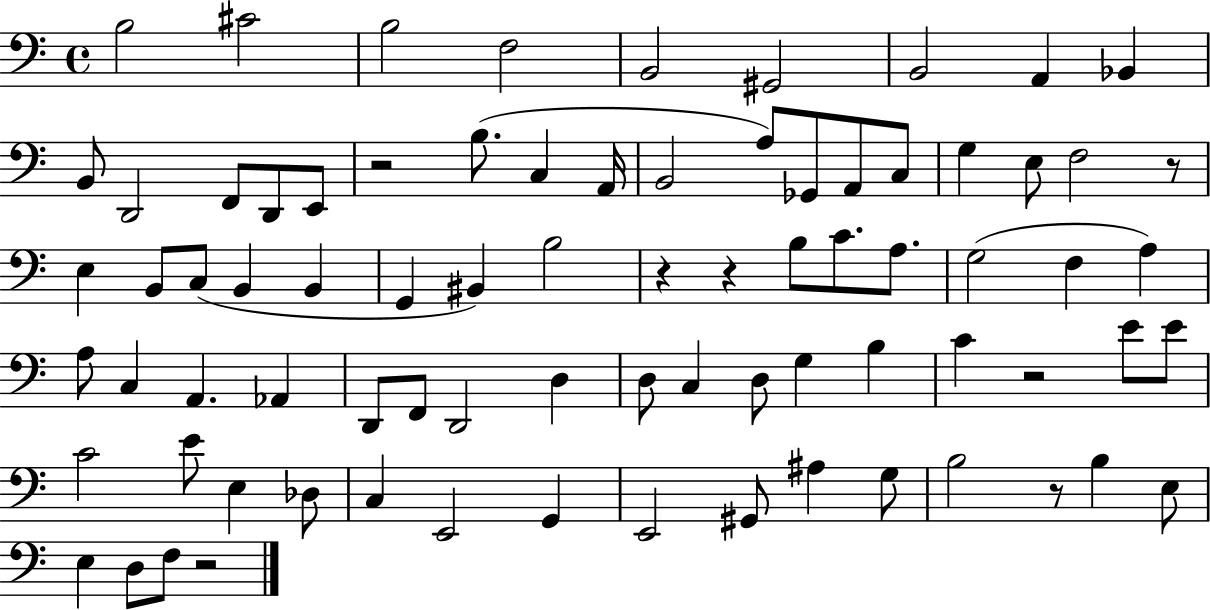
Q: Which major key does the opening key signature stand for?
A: C major